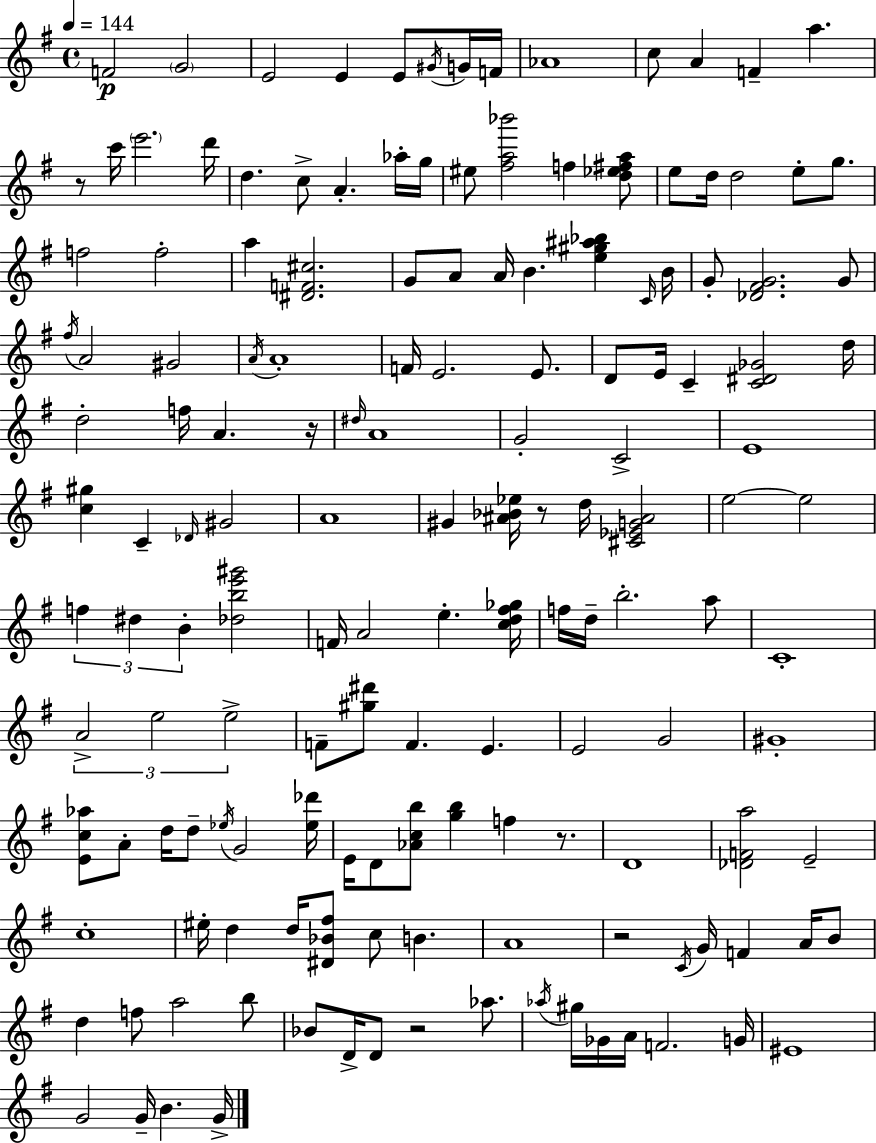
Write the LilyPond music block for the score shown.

{
  \clef treble
  \time 4/4
  \defaultTimeSignature
  \key g \major
  \tempo 4 = 144
  f'2\p \parenthesize g'2 | e'2 e'4 e'8 \acciaccatura { gis'16 } g'16 f'16 | aes'1 | c''8 a'4 f'4-- a''4. | \break r8 c'''16 \parenthesize e'''2. d'''16 | d''4. c''8-> a'4.-. aes''16-. g''16 | eis''8 <fis'' a'' bes'''>2 f''4 <d'' ees'' fis'' a''>8 | e''8 d''16 d''2 e''8-. g''8. | \break f''2 f''2-. | a''4 <dis' f' cis''>2. | g'8 a'8 a'16 b'4. <e'' gis'' ais'' bes''>4 \grace { c'16 } b'16 | g'8-. <des' fis' g'>2. g'8 | \break \acciaccatura { fis''16 } a'2 gis'2 | \acciaccatura { a'16 } a'1-. | f'16 e'2. e'8. | d'8 e'16 c'4-- <c' dis' ges'>2 d''16 | \break d''2-. f''16 a'4. r16 | \grace { dis''16 } a'1 | g'2-. c'2-> | e'1 | \break <c'' gis''>4 c'4-- \grace { des'16 } gis'2 | a'1 | gis'4 <ais' bes' ees''>16 r8 d''16 <cis' ees' g' ais'>2 | e''2~ e''2 | \break \tuplet 3/2 { f''4 dis''4 b'4-. } <des'' b'' e''' gis'''>2 | f'16 a'2 e''4.-. <c'' d'' fis'' ges''>16 | f''16 d''16-- b''2.-. a''8 | c'1-. | \break \tuplet 3/2 { a'2-> e''2 e''2-> } | f'8-- <gis'' dis'''>8 f'4. e'4. | e'2 g'2 | gis'1-. | \break <e' c'' aes''>8 a'8-. d''16 d''8-- \acciaccatura { ees''16 } g'2 <ees'' des'''>16 | e'16 d'8 <aes' c'' b''>8 <g'' b''>4 f''4 r8. | d'1 | <des' f' a''>2 e'2-- | \break c''1-. | eis''16-. d''4 d''16 <dis' bes' fis''>8 c''8 b'4. | a'1 | r2 \acciaccatura { c'16 } g'16 f'4 a'16 b'8 | \break d''4 f''8 a''2 b''8 | bes'8 d'16-> d'8 r2 aes''8. | \acciaccatura { aes''16 } gis''16 ges'16 a'16 f'2. g'16 | eis'1 | \break g'2 g'16-- b'4. g'16-> | \bar "|."
}